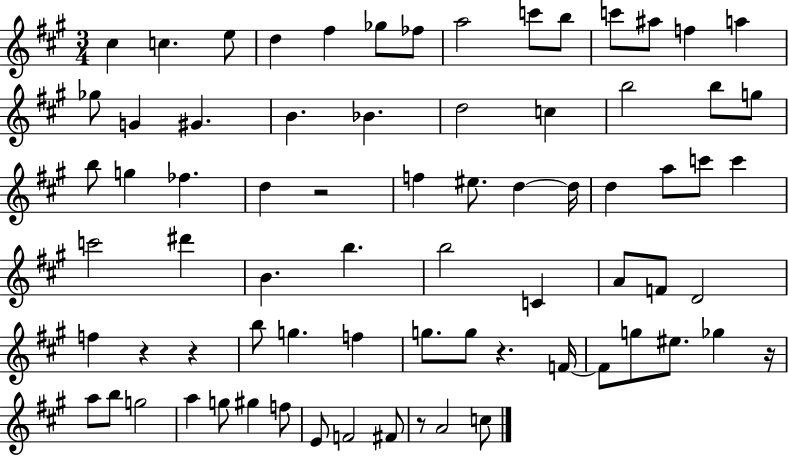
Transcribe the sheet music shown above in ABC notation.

X:1
T:
M:3/4
L:1/8
K:A
c2 =c3 e | d2 f2 _g _f | a4 =c' b | =c' ^a =f2 =a2 |
_g =G2 ^G3 | B3 _B3 | d4 =c2 | b4 b =g |
b =g2 _f3 | d2 z4 | =f2 ^e3/2 d2- d/2 | d2 a =c' =c'2 |
=c'4 ^d'2 | B3 b3 | b4 =C2 | A =F D4 |
=f2 z2 z2 | b =g3 =f2 | =g3/2 =g z3 =F/2- | =F =g ^e3/2 _g2 z/2 |
a b =g4 | a2 =g ^g2 =f | E =F4 ^F | z A4 =c |]